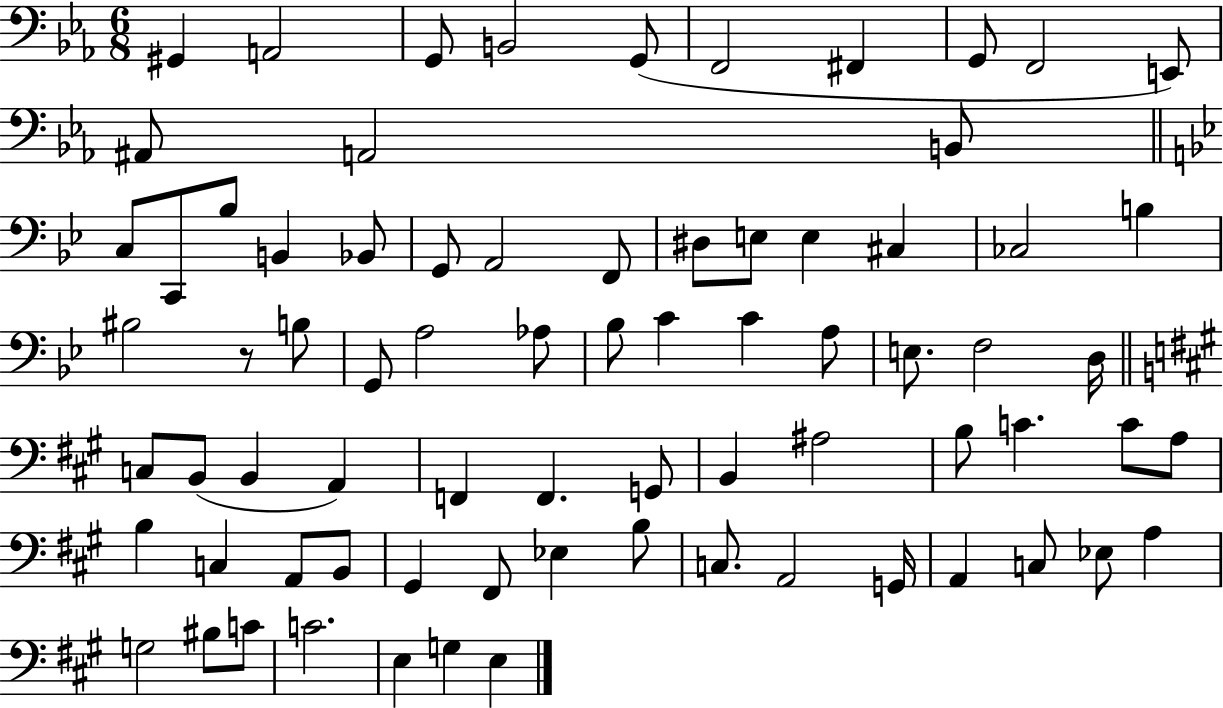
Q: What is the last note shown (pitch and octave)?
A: E3